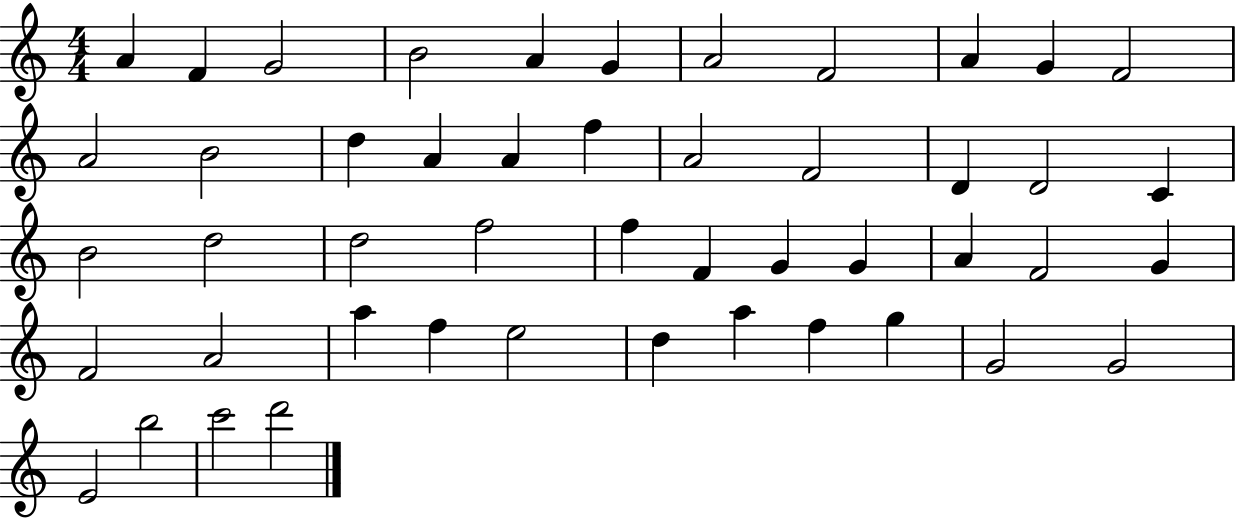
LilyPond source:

{
  \clef treble
  \numericTimeSignature
  \time 4/4
  \key c \major
  a'4 f'4 g'2 | b'2 a'4 g'4 | a'2 f'2 | a'4 g'4 f'2 | \break a'2 b'2 | d''4 a'4 a'4 f''4 | a'2 f'2 | d'4 d'2 c'4 | \break b'2 d''2 | d''2 f''2 | f''4 f'4 g'4 g'4 | a'4 f'2 g'4 | \break f'2 a'2 | a''4 f''4 e''2 | d''4 a''4 f''4 g''4 | g'2 g'2 | \break e'2 b''2 | c'''2 d'''2 | \bar "|."
}